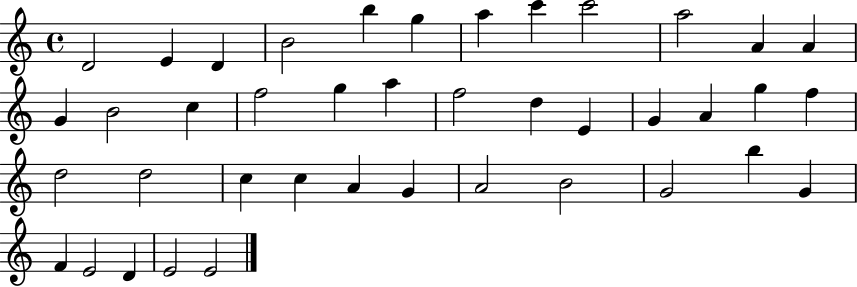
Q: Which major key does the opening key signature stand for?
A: C major